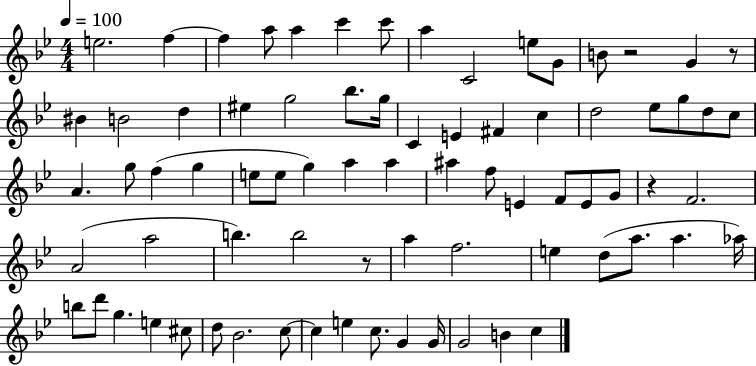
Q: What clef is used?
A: treble